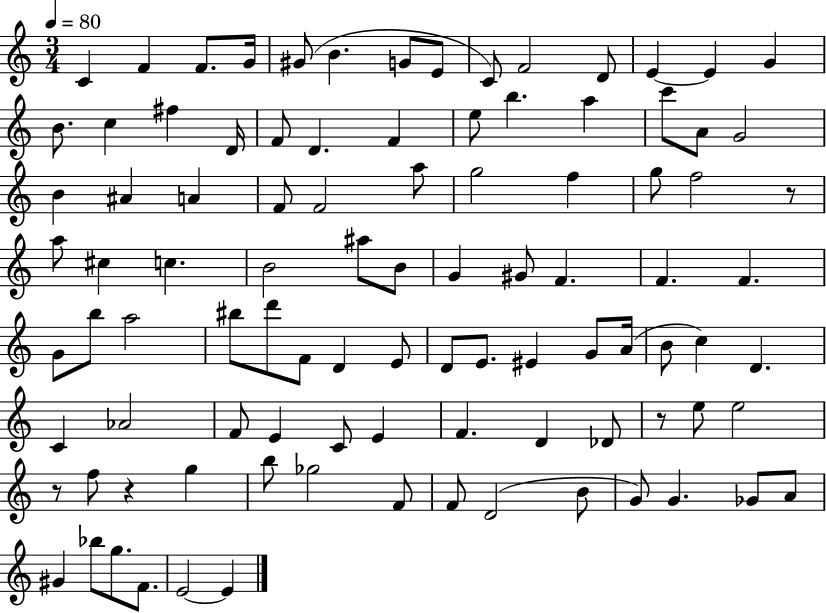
C4/q F4/q F4/e. G4/s G#4/e B4/q. G4/e E4/e C4/e F4/h D4/e E4/q E4/q G4/q B4/e. C5/q F#5/q D4/s F4/e D4/q. F4/q E5/e B5/q. A5/q C6/e A4/e G4/h B4/q A#4/q A4/q F4/e F4/h A5/e G5/h F5/q G5/e F5/h R/e A5/e C#5/q C5/q. B4/h A#5/e B4/e G4/q G#4/e F4/q. F4/q. F4/q. G4/e B5/e A5/h B#5/e D6/e F4/e D4/q E4/e D4/e E4/e. E#4/q G4/e A4/s B4/e C5/q D4/q. C4/q Ab4/h F4/e E4/q C4/e E4/q F4/q. D4/q Db4/e R/e E5/e E5/h R/e F5/e R/q G5/q B5/e Gb5/h F4/e F4/e D4/h B4/e G4/e G4/q. Gb4/e A4/e G#4/q Bb5/e G5/e. F4/e. E4/h E4/q